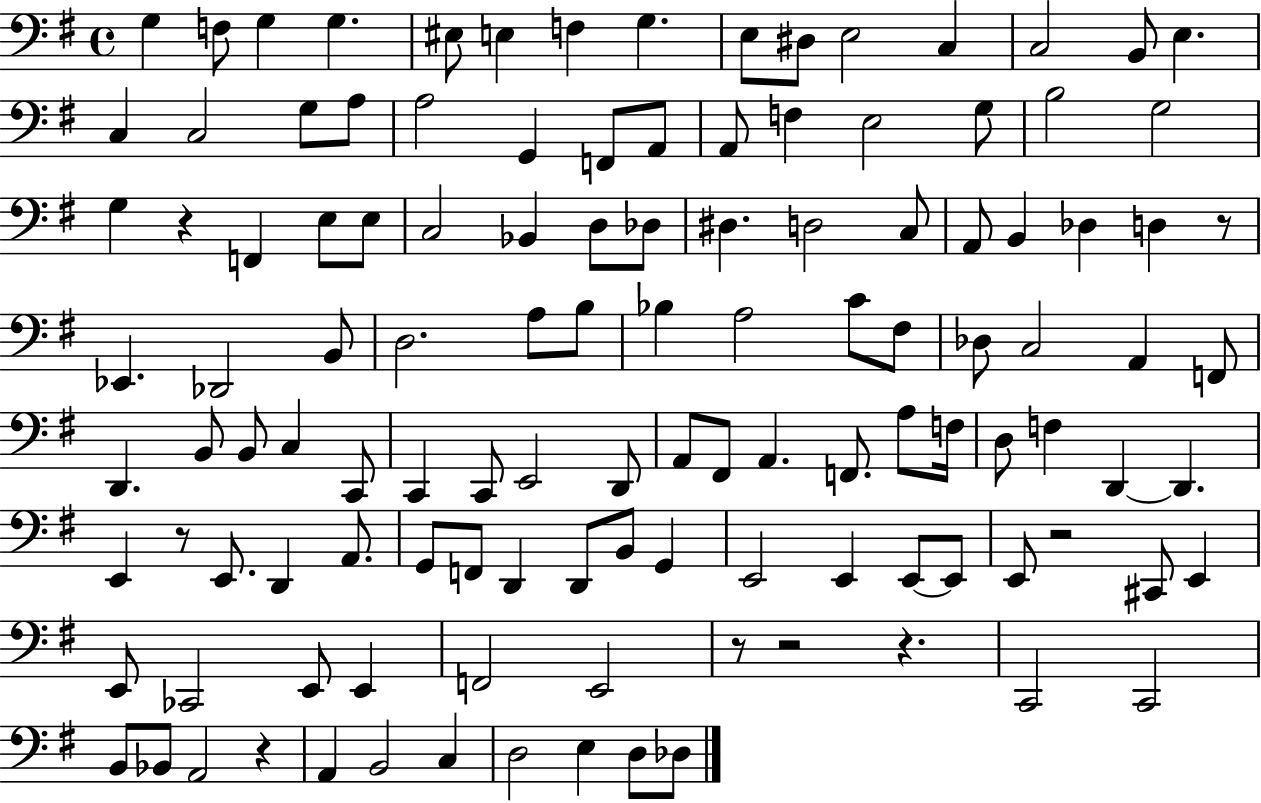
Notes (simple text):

G3/q F3/e G3/q G3/q. E#3/e E3/q F3/q G3/q. E3/e D#3/e E3/h C3/q C3/h B2/e E3/q. C3/q C3/h G3/e A3/e A3/h G2/q F2/e A2/e A2/e F3/q E3/h G3/e B3/h G3/h G3/q R/q F2/q E3/e E3/e C3/h Bb2/q D3/e Db3/e D#3/q. D3/h C3/e A2/e B2/q Db3/q D3/q R/e Eb2/q. Db2/h B2/e D3/h. A3/e B3/e Bb3/q A3/h C4/e F#3/e Db3/e C3/h A2/q F2/e D2/q. B2/e B2/e C3/q C2/e C2/q C2/e E2/h D2/e A2/e F#2/e A2/q. F2/e. A3/e F3/s D3/e F3/q D2/q D2/q. E2/q R/e E2/e. D2/q A2/e. G2/e F2/e D2/q D2/e B2/e G2/q E2/h E2/q E2/e E2/e E2/e R/h C#2/e E2/q E2/e Cb2/h E2/e E2/q F2/h E2/h R/e R/h R/q. C2/h C2/h B2/e Bb2/e A2/h R/q A2/q B2/h C3/q D3/h E3/q D3/e Db3/e